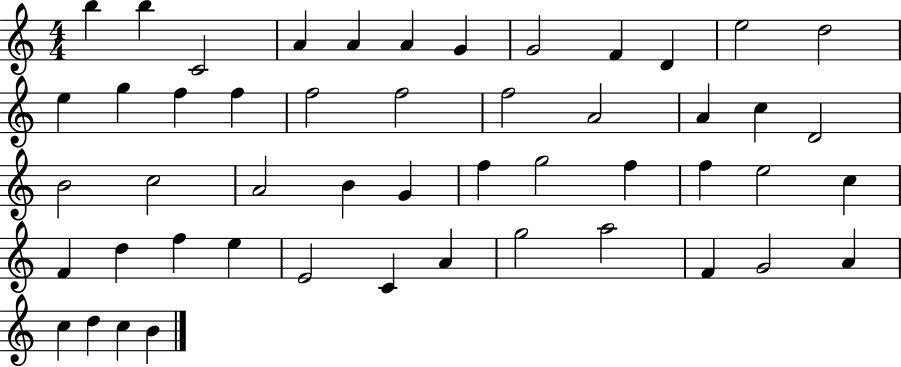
B5/q B5/q C4/h A4/q A4/q A4/q G4/q G4/h F4/q D4/q E5/h D5/h E5/q G5/q F5/q F5/q F5/h F5/h F5/h A4/h A4/q C5/q D4/h B4/h C5/h A4/h B4/q G4/q F5/q G5/h F5/q F5/q E5/h C5/q F4/q D5/q F5/q E5/q E4/h C4/q A4/q G5/h A5/h F4/q G4/h A4/q C5/q D5/q C5/q B4/q